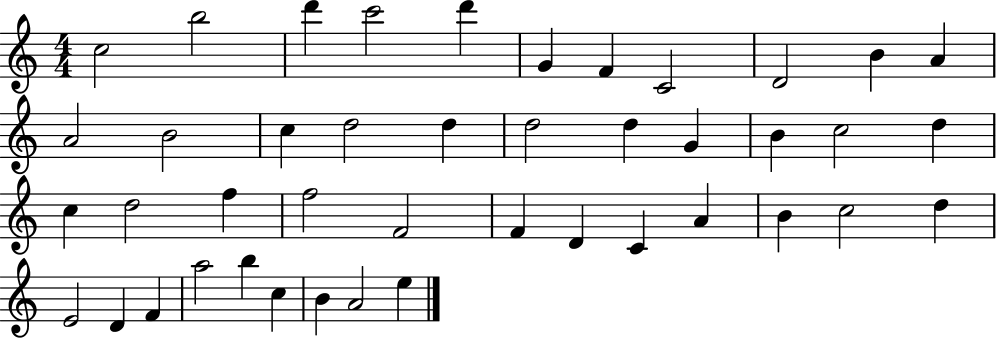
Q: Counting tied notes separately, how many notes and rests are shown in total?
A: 43